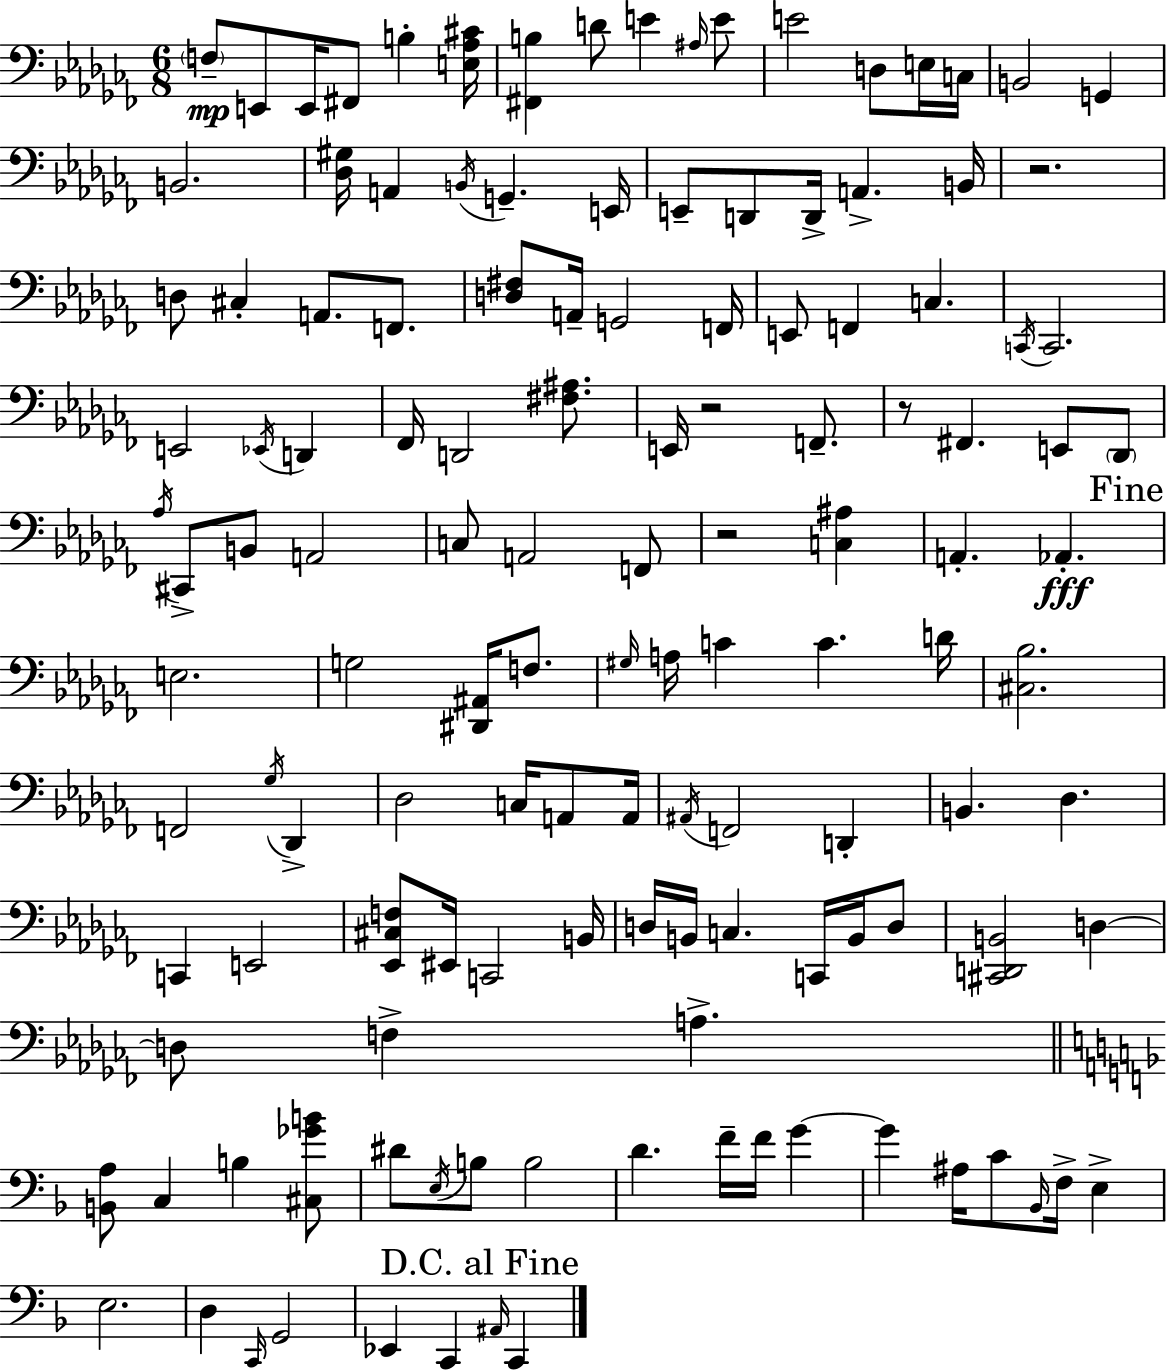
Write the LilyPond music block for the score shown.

{
  \clef bass
  \numericTimeSignature
  \time 6/8
  \key aes \minor
  \parenthesize f8--\mp e,8 e,16 fis,8 b4-. <e aes cis'>16 | <fis, b>4 d'8 e'4 \grace { ais16 } e'8 | e'2 d8 e16 c16 | b,2 g,4 | \break b,2. | <des gis>16 a,4 \acciaccatura { b,16 } g,4.-- e,16 | e,8-- d,8 d,16-> a,4.-> b,16 | r2. | \break d8 cis4-. a,8. f,8. | <d fis>8 a,16-- g,2 f,16 | e,8 f,4 c4. | \acciaccatura { c,16 } c,2. | \break e,2 \acciaccatura { ees,16 } d,4 | fes,16 d,2 <fis ais>8. | e,16 r2 f,8.-- | r8 fis,4. e,8 \parenthesize des,8 | \break \acciaccatura { aes16 } cis,8-> b,8 a,2 | c8 a,2 f,8 | r2 <c ais>4 | a,4.-. aes,4.-.\fff | \break \once \override Score.RehearsalMark.break-visibility = #begin-of-line-invisible \once \override Score.RehearsalMark.self-alignment-X = #RIGHT \mark "Fine" e2. | g2 <dis, ais,>16 f8. | \grace { gis16 } a16 c'4 c'4. d'16 | <cis bes>2. | \break f,2 \acciaccatura { ges16 } des,4-> | des2 c16 a,8 a,16 | \acciaccatura { ais,16 } f,2 d,4-. | b,4. des4. | \break c,4 e,2 | <ees, cis f>8 eis,16 c,2 b,16 | d16 b,16 c4. c,16 b,16 d8 | <cis, d, b,>2 d4~ | \break d8 f4-> a4.-> | \bar "||" \break \key f \major <b, a>8 c4 b4 <cis ges' b'>8 | dis'8 \acciaccatura { e16 } b8 b2 | d'4. f'16-- f'16 g'4~ | g'4 ais16 c'8 \grace { bes,16 } f16-> e4-> | \break e2. | d4 \grace { c,16 } g,2 | ees,4 c,4 \grace { ais,16 } c,4 | \once \override Score.RehearsalMark.break-visibility = #begin-of-line-invisible \once \override Score.RehearsalMark.self-alignment-X = #RIGHT \mark "D.C. al Fine" \bar "|."
}